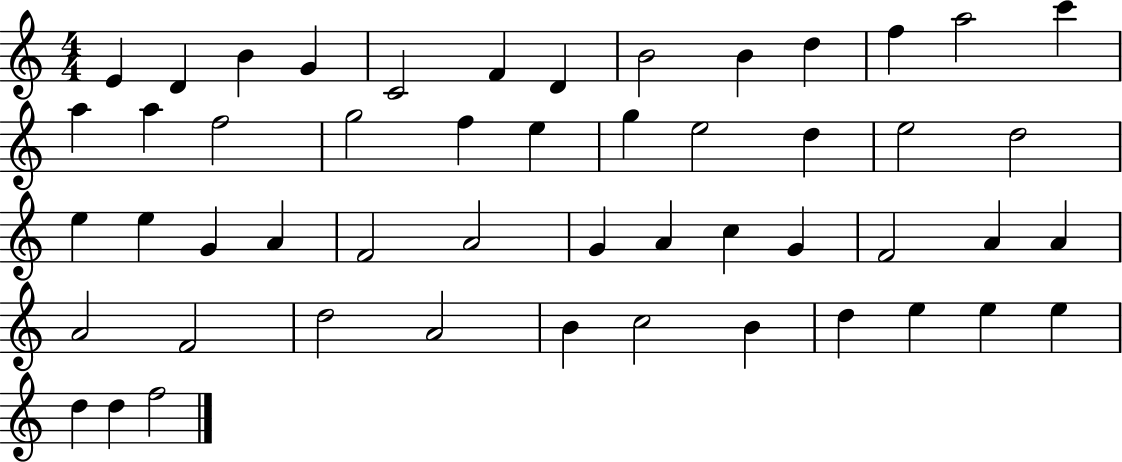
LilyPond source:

{
  \clef treble
  \numericTimeSignature
  \time 4/4
  \key c \major
  e'4 d'4 b'4 g'4 | c'2 f'4 d'4 | b'2 b'4 d''4 | f''4 a''2 c'''4 | \break a''4 a''4 f''2 | g''2 f''4 e''4 | g''4 e''2 d''4 | e''2 d''2 | \break e''4 e''4 g'4 a'4 | f'2 a'2 | g'4 a'4 c''4 g'4 | f'2 a'4 a'4 | \break a'2 f'2 | d''2 a'2 | b'4 c''2 b'4 | d''4 e''4 e''4 e''4 | \break d''4 d''4 f''2 | \bar "|."
}